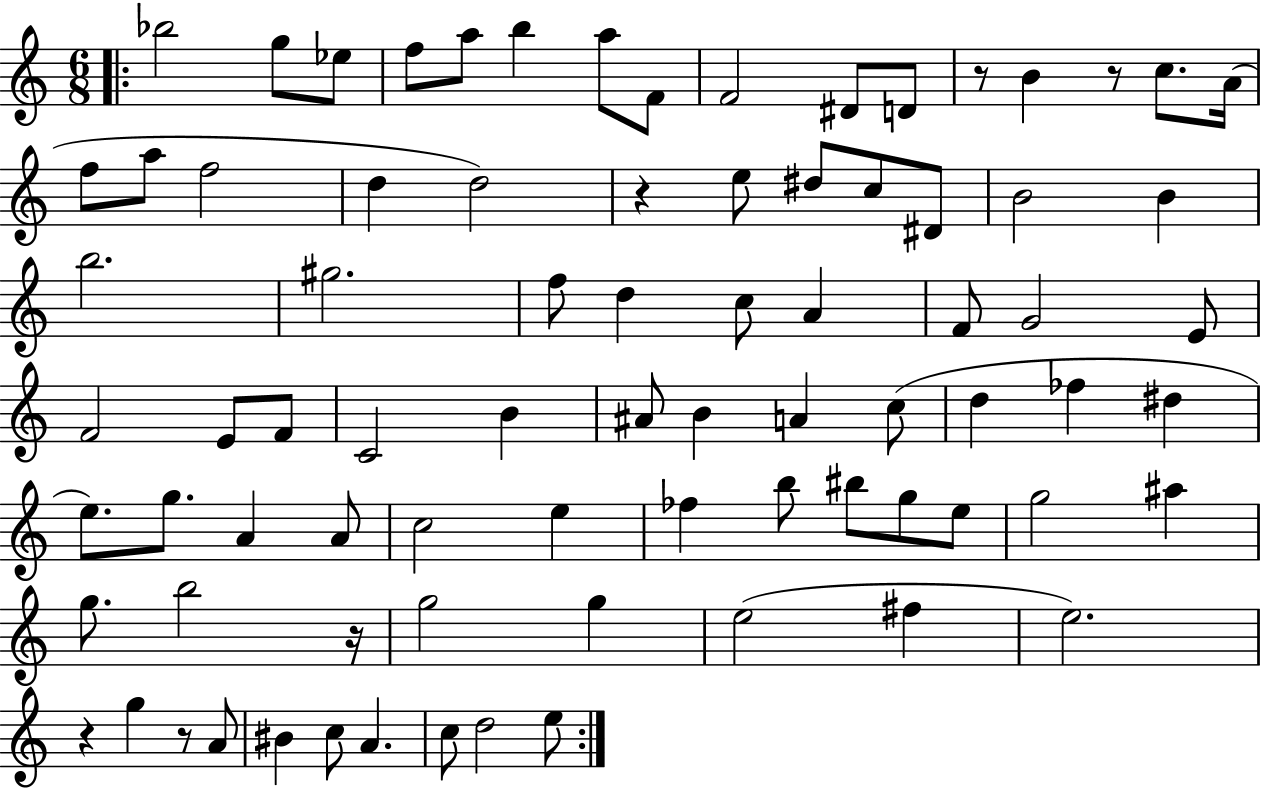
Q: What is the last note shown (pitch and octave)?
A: E5